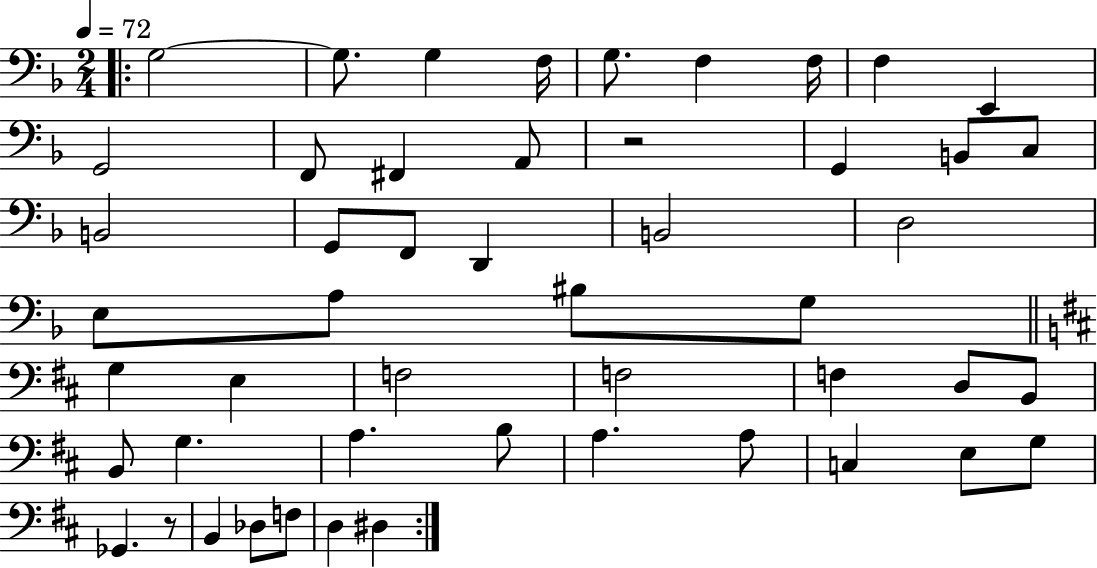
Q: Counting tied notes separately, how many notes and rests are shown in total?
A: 50